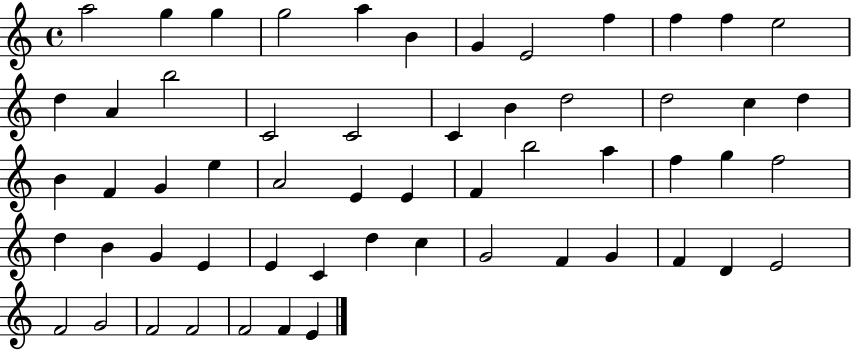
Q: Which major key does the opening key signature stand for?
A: C major